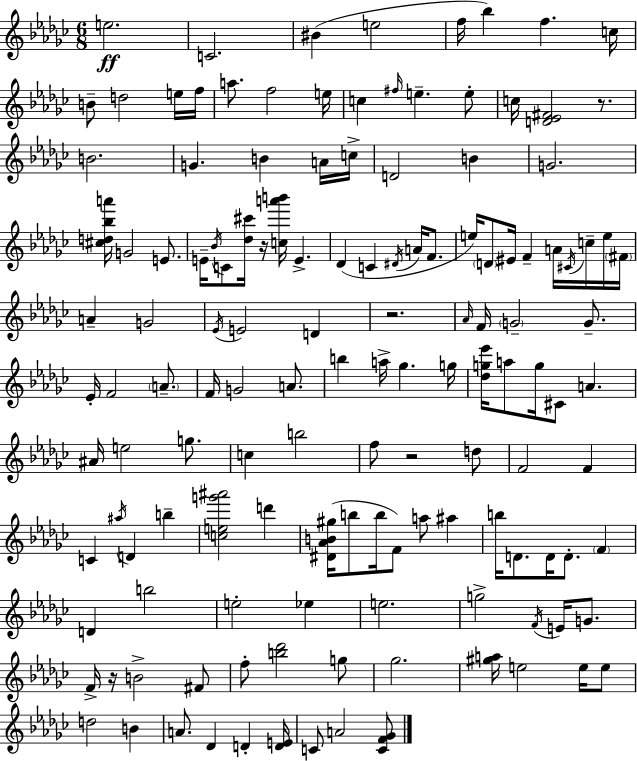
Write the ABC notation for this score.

X:1
T:
M:6/8
L:1/8
K:Ebm
!ff!=e6 | =C6 | (^B2 =e4 | f/2 b2) f3 =c/2 |
!tenuto!=B =d4 =e/2 f/2 | =a3/2 f4 =e/2 | =c2 {^f/2} !tenuto!=e3 .=e | =c/2 [=DE^F]4 z3/2 |
=B6 | =G3 =B2 =A/2 !accent!=c/2 | =D4 =B2 | =G6 |
[^c=db=a']/2 =G4 =E3/2 | !tenuto!=E/2 {/B/2} =C [d^c']/2 z/2 [=c=a'=b']/2 !accent!=E3 | (D2 =C2 {/^D/2} =A/2 F3/2 | =e/2) =D ^E/2 !tenuto!F2 =A/2 {/^C/2} !tenuto!=c/2 =e/2 ^F/2 |
!tenuto!=A2 =G4 | {/E/2} =E4 =D2 | z6 | {A/2} F/2 !tenuto!=G4 !tenuto!=G3/2 |
.E/2 F4 !tenuto!=A3/2 | F/2 =G4 =A3/2 | =b2 !accent!=a/2 g3 =g/2 | [d=ge']/2 =a =g/2 ^C =A3 |
^A/2 =e4 =g3/2 | =c2 =b4 | f z4 =d | F4 F2 |
=C2 {/^a/2} =D2 !tenuto!=b2 | [=c=e=g'^a']4 =d'2 | ([^DA=B^g]/2 =b =b/2 F) =a ^a2 | =b/2 =D3/2 =D/2 .=D3/2 F2 |
=D2 =b4 | .=e4 _e2 | =e6 | !accent!=g4 {/F/2} =E/2 =G3/2 |
!accent!F/2 z/2 !accent!=B4 ^F | .f [=bd']4 =g | g6 | [^g=a]/2 =e4 =e/2 =e |
=d4 =B2 | =A3/2 D2 .=D2 [=D=E]/2 | =C =A4 [=CFG] |]